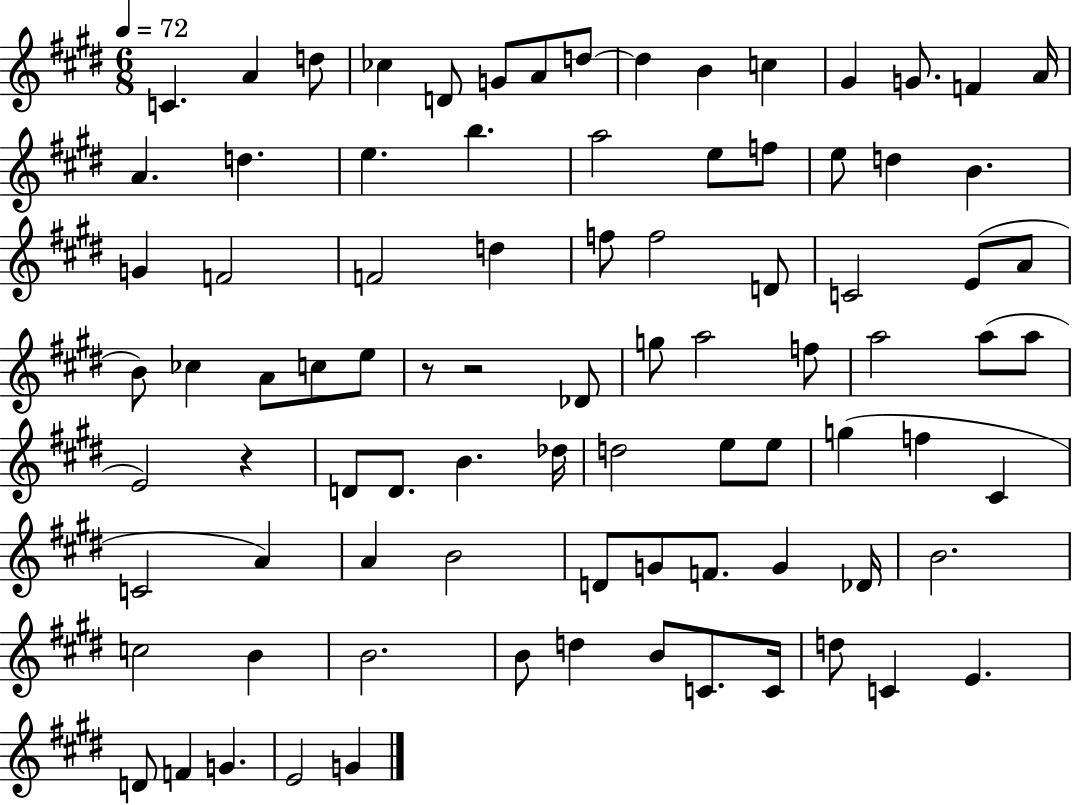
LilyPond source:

{
  \clef treble
  \numericTimeSignature
  \time 6/8
  \key e \major
  \tempo 4 = 72
  c'4. a'4 d''8 | ces''4 d'8 g'8 a'8 d''8~ | d''4 b'4 c''4 | gis'4 g'8. f'4 a'16 | \break a'4. d''4. | e''4. b''4. | a''2 e''8 f''8 | e''8 d''4 b'4. | \break g'4 f'2 | f'2 d''4 | f''8 f''2 d'8 | c'2 e'8( a'8 | \break b'8) ces''4 a'8 c''8 e''8 | r8 r2 des'8 | g''8 a''2 f''8 | a''2 a''8( a''8 | \break e'2) r4 | d'8 d'8. b'4. des''16 | d''2 e''8 e''8 | g''4( f''4 cis'4 | \break c'2 a'4) | a'4 b'2 | d'8 g'8 f'8. g'4 des'16 | b'2. | \break c''2 b'4 | b'2. | b'8 d''4 b'8 c'8. c'16 | d''8 c'4 e'4. | \break d'8 f'4 g'4. | e'2 g'4 | \bar "|."
}